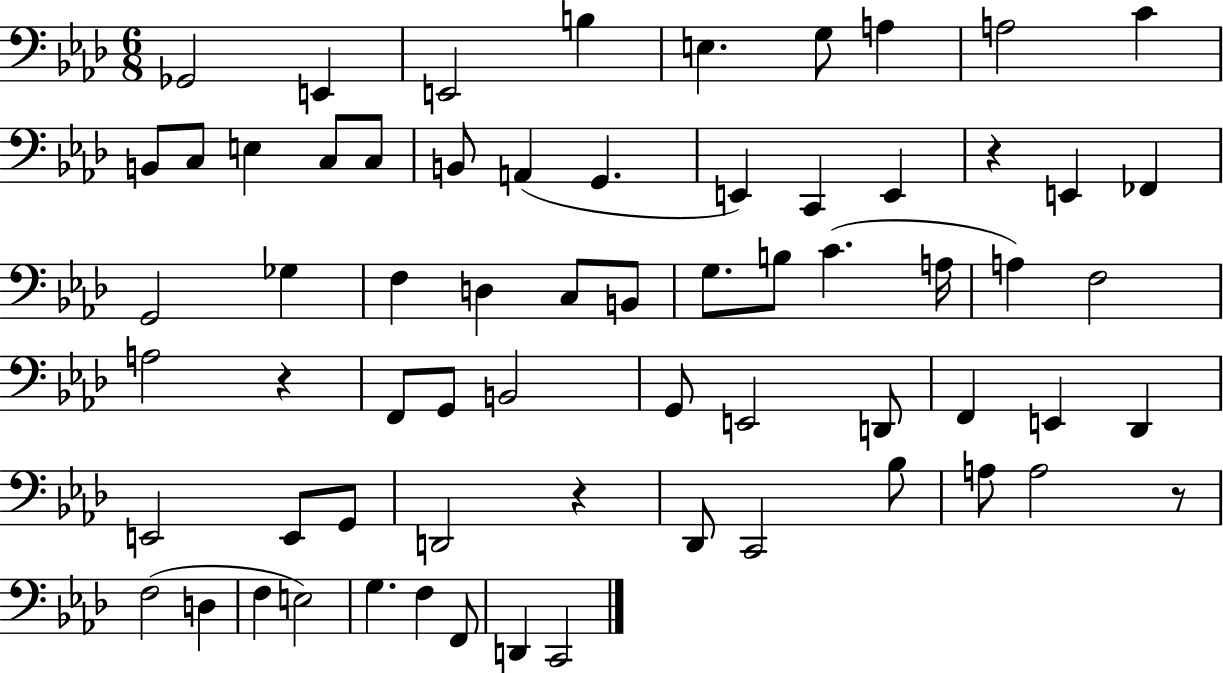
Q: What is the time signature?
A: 6/8